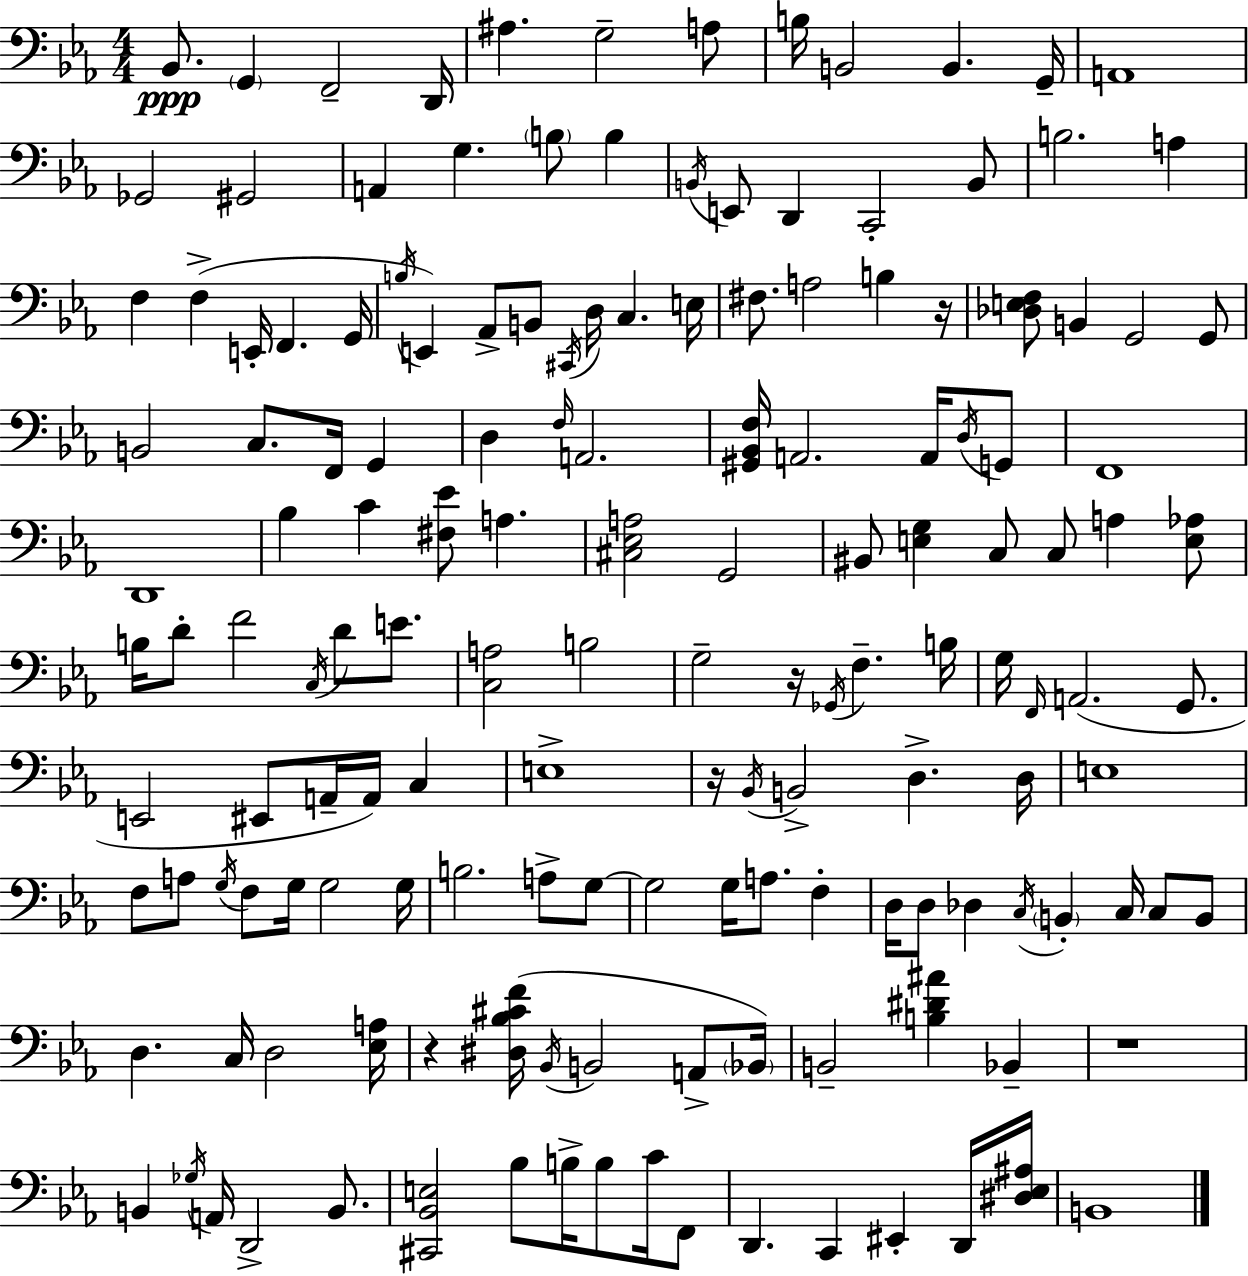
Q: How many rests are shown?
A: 5